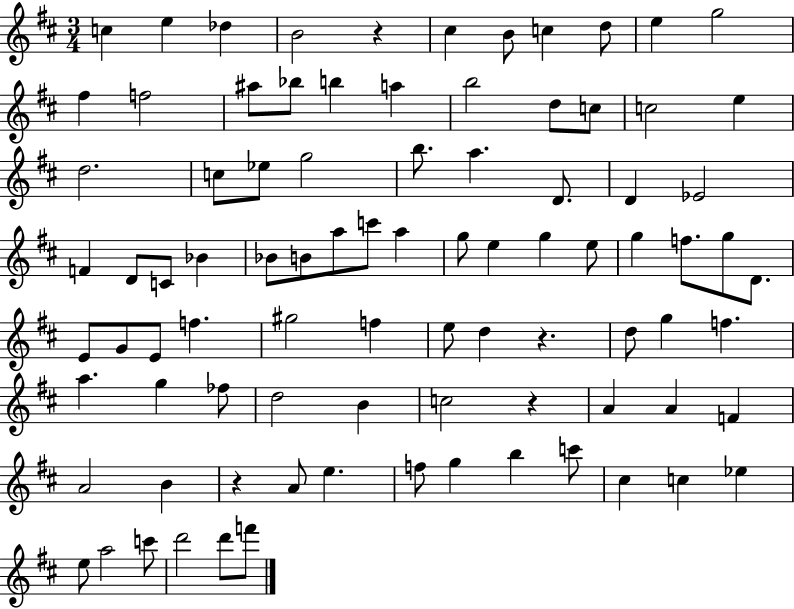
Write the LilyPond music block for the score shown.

{
  \clef treble
  \numericTimeSignature
  \time 3/4
  \key d \major
  c''4 e''4 des''4 | b'2 r4 | cis''4 b'8 c''4 d''8 | e''4 g''2 | \break fis''4 f''2 | ais''8 bes''8 b''4 a''4 | b''2 d''8 c''8 | c''2 e''4 | \break d''2. | c''8 ees''8 g''2 | b''8. a''4. d'8. | d'4 ees'2 | \break f'4 d'8 c'8 bes'4 | bes'8 b'8 a''8 c'''8 a''4 | g''8 e''4 g''4 e''8 | g''4 f''8. g''8 d'8. | \break e'8 g'8 e'8 f''4. | gis''2 f''4 | e''8 d''4 r4. | d''8 g''4 f''4. | \break a''4. g''4 fes''8 | d''2 b'4 | c''2 r4 | a'4 a'4 f'4 | \break a'2 b'4 | r4 a'8 e''4. | f''8 g''4 b''4 c'''8 | cis''4 c''4 ees''4 | \break e''8 a''2 c'''8 | d'''2 d'''8 f'''8 | \bar "|."
}